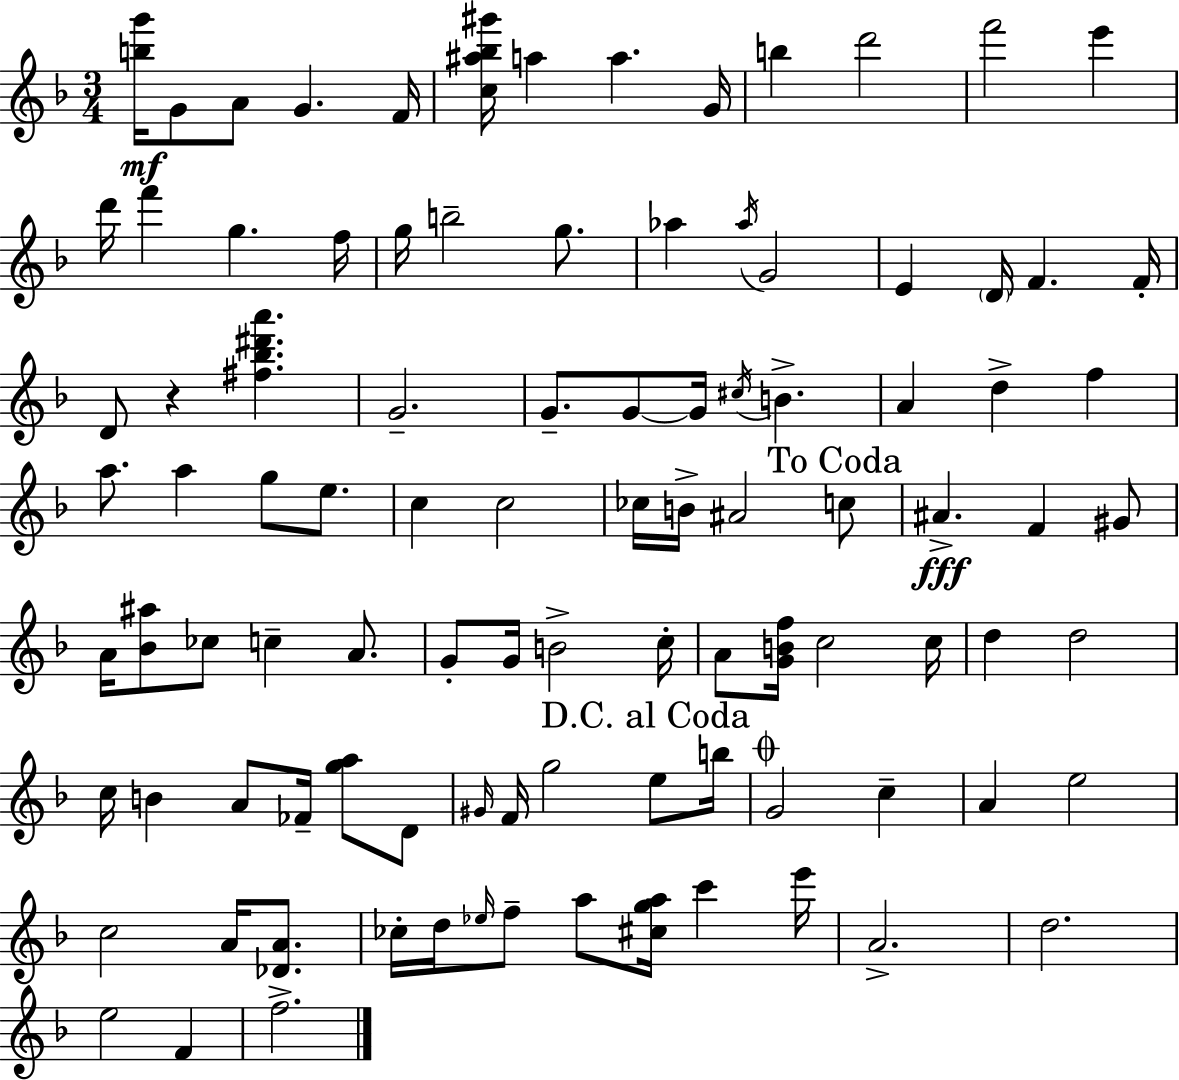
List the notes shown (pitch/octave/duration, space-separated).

[B5,G6]/s G4/e A4/e G4/q. F4/s [C5,A#5,Bb5,G#6]/s A5/q A5/q. G4/s B5/q D6/h F6/h E6/q D6/s F6/q G5/q. F5/s G5/s B5/h G5/e. Ab5/q {Ab5/s} G4/h E4/q D4/s F4/q. F4/s D4/e R/q [F#5,Bb5,D#6,A6]/q. G4/h. G4/e. G4/e G4/s {C#5/s} B4/q. A4/q D5/q F5/q A5/e. A5/q G5/e E5/e. C5/q C5/h Cb5/s B4/s A#4/h C5/e A#4/q. F4/q G#4/e A4/s [Bb4,A#5]/e Cb5/e C5/q A4/e. G4/e G4/s B4/h C5/s A4/e [G4,B4,F5]/s C5/h C5/s D5/q D5/h C5/s B4/q A4/e Fb4/s [G5,A5]/e D4/e {G#4/s} F4/s G5/h E5/e B5/s G4/h C5/q A4/q E5/h C5/h A4/s [Db4,A4]/e. Cb5/s D5/s {Eb5/s} F5/e A5/e [C#5,G5,A5]/s C6/q E6/s A4/h. D5/h. E5/h F4/q F5/h.